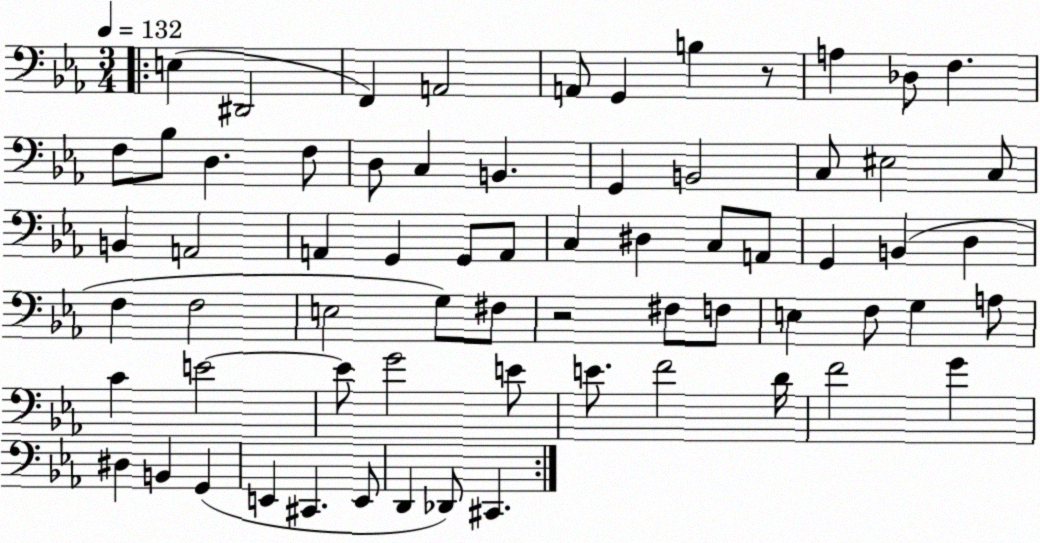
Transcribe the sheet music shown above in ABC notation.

X:1
T:
M:3/4
L:1/8
Q:1/4=132
K:Eb clef=bass
|: (=E,2 ^D,,4 | F,,2) =A,,4 | =A,, G,,2 =B,2 z | =A,2 _D, F,3 |
F, B, D,3 F, | D, C,2 =B,,3 | G,,2 =B,,4 | C, ^E,4 C, |
=B,,2 =A,,4 | =A,,2 G,,2 G,, =A,, | C,2 ^D,2 C, =A,, | G,,2 (=B,,2 D,2 |
F,2 F,4 | =E,4 G,) ^F, | z4 ^F, =F, | =E,2 F, G,2 =A, |
C2 =E4- | =E G4 =E | =E3/2 F4 D/2 | F4 G2 |
^D,2 =B,,2 (G,,2 | =E,,2 ^C,,3 =E,, | D,,2 _D,,) ^C,,3 :|